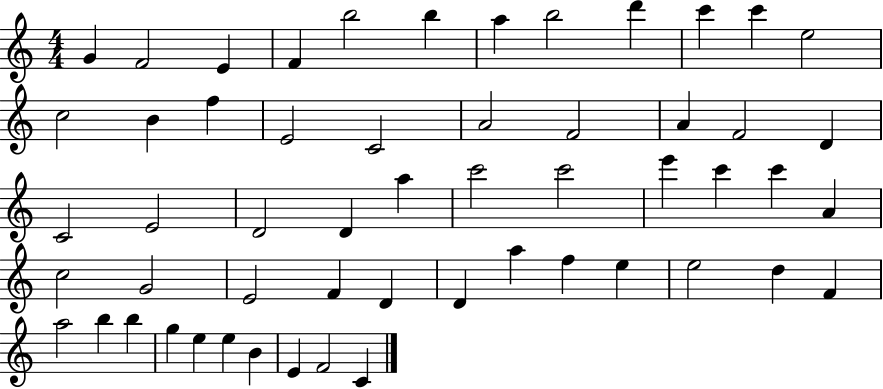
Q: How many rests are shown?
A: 0